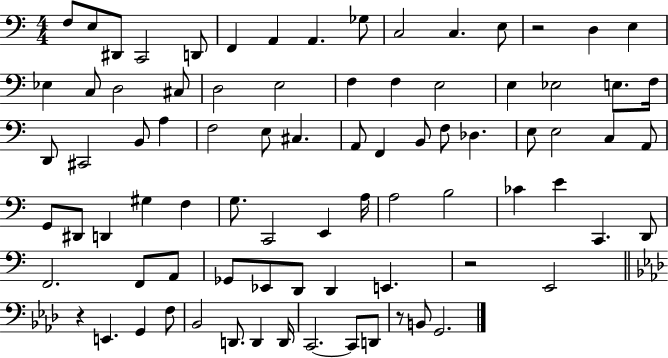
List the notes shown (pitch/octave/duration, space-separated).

F3/e E3/e D#2/e C2/h D2/e F2/q A2/q A2/q. Gb3/e C3/h C3/q. E3/e R/h D3/q E3/q Eb3/q C3/e D3/h C#3/e D3/h E3/h F3/q F3/q E3/h E3/q Eb3/h E3/e. F3/s D2/e C#2/h B2/e A3/q F3/h E3/e C#3/q. A2/e F2/q B2/e F3/e Db3/q. E3/e E3/h C3/q A2/e G2/e D#2/e D2/q G#3/q F3/q G3/e. C2/h E2/q A3/s A3/h B3/h Cb4/q E4/q C2/q. D2/e F2/h. F2/e A2/e Gb2/e Eb2/e D2/e D2/q E2/q. R/h E2/h R/q E2/q. G2/q F3/e Bb2/h D2/e. D2/q D2/s C2/h. C2/e D2/e R/e B2/e G2/h.